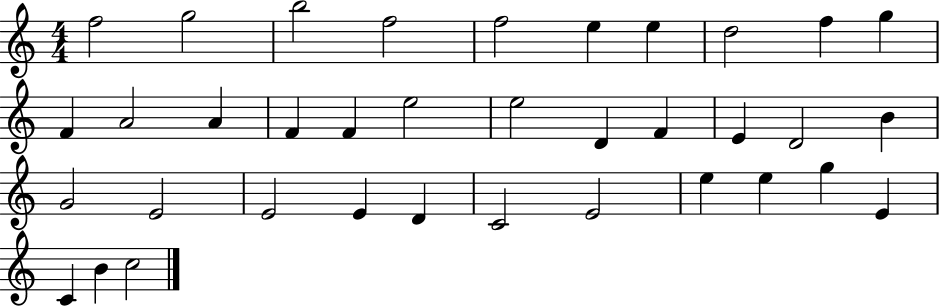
{
  \clef treble
  \numericTimeSignature
  \time 4/4
  \key c \major
  f''2 g''2 | b''2 f''2 | f''2 e''4 e''4 | d''2 f''4 g''4 | \break f'4 a'2 a'4 | f'4 f'4 e''2 | e''2 d'4 f'4 | e'4 d'2 b'4 | \break g'2 e'2 | e'2 e'4 d'4 | c'2 e'2 | e''4 e''4 g''4 e'4 | \break c'4 b'4 c''2 | \bar "|."
}